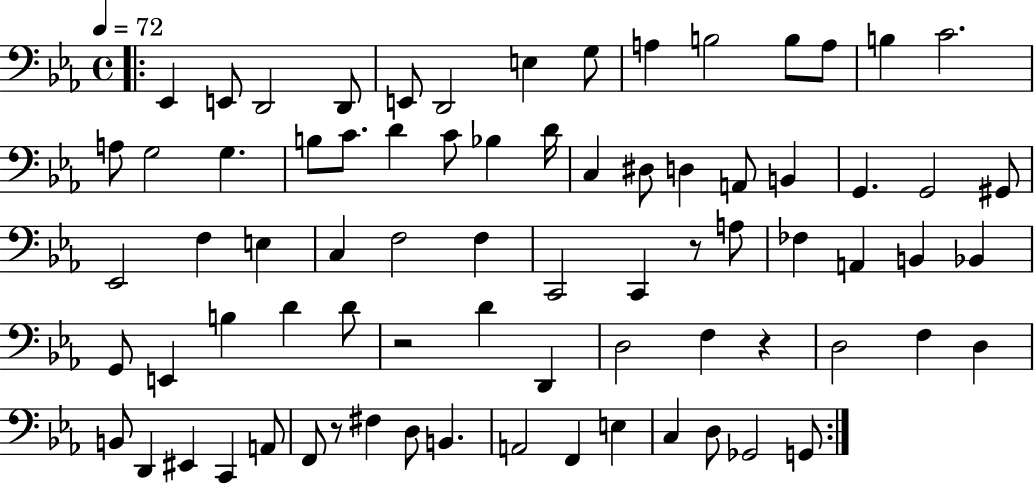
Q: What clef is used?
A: bass